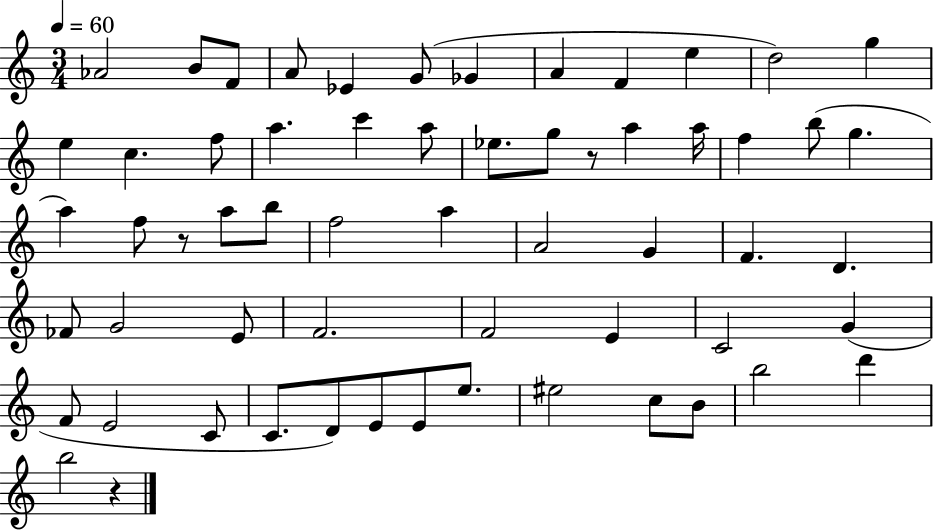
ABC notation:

X:1
T:
M:3/4
L:1/8
Q:1/4=60
K:C
_A4 B F | A _E2 (G _G2 | A2 F2 e2 | d4) g2 |
e2 c3 f | a3 c'2 a | _e3/2 g z a2 a/2 | f2 (b g3 |
a2) f z a b | f4 a2 | A4 G2 | F3 D3 |
_F G4 E | F6 | F4 E2 | C4 (G2 |
F E4 C | C3/2 D) E E e3/2 | ^e4 c B | b4 d'2 |
b4 z2 |]